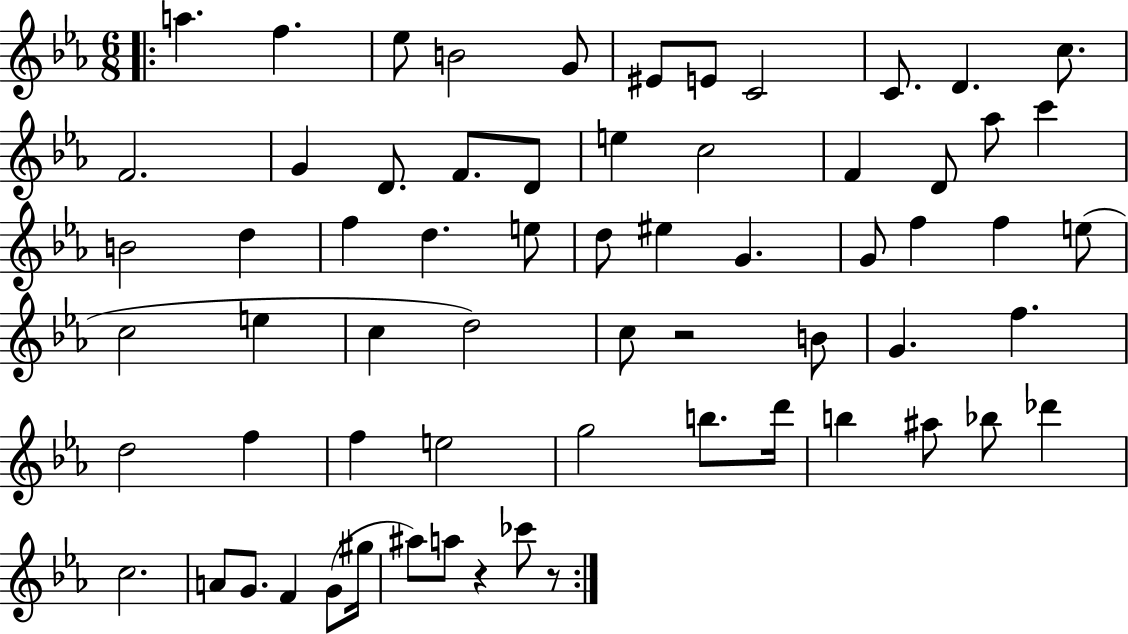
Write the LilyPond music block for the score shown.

{
  \clef treble
  \numericTimeSignature
  \time 6/8
  \key ees \major
  \repeat volta 2 { \bar ".|:" a''4. f''4. | ees''8 b'2 g'8 | eis'8 e'8 c'2 | c'8. d'4. c''8. | \break f'2. | g'4 d'8. f'8. d'8 | e''4 c''2 | f'4 d'8 aes''8 c'''4 | \break b'2 d''4 | f''4 d''4. e''8 | d''8 eis''4 g'4. | g'8 f''4 f''4 e''8( | \break c''2 e''4 | c''4 d''2) | c''8 r2 b'8 | g'4. f''4. | \break d''2 f''4 | f''4 e''2 | g''2 b''8. d'''16 | b''4 ais''8 bes''8 des'''4 | \break c''2. | a'8 g'8. f'4 g'8( gis''16 | ais''8) a''8 r4 ces'''8 r8 | }
}